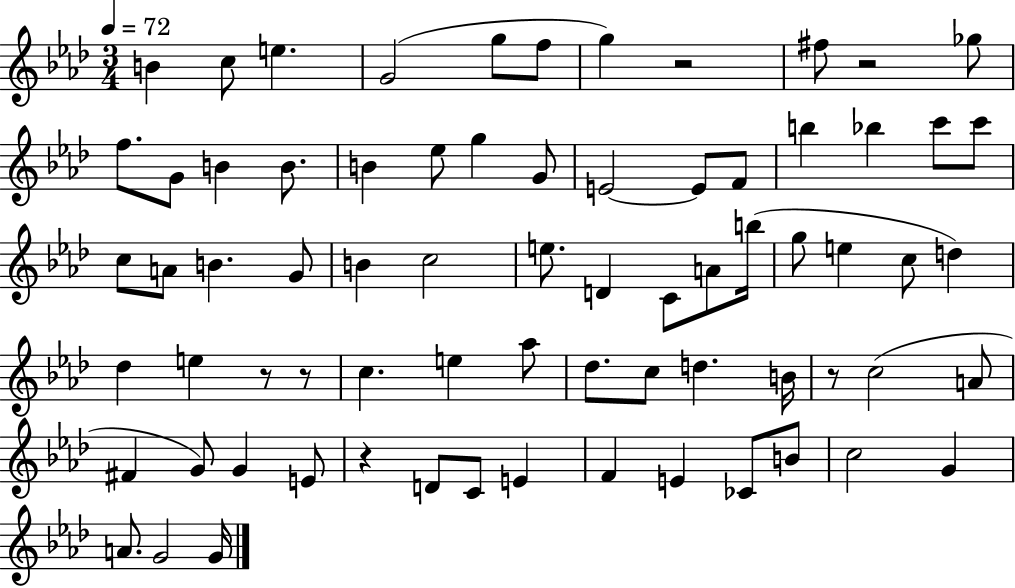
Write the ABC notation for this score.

X:1
T:
M:3/4
L:1/8
Q:1/4=72
K:Ab
=B2 c =e3 | (G4 g f | g2) z4 | ^f z4 _g |
f3/2 G =B2 =B3/2 | =B2 e g2 G | =E4- =E F | =b2 _b2 c' c' |
c =A =B3 G | =B2 c4 | =e3/2 =D2 C =A (=b/2 | g =e2 c =d2) |
d2 =e2 z z | c3 =e2 a | d3/2 c =d3 =B/2 | z (c4 =A |
^F2 G) G2 =E | z2 =D C =E2 | F2 =E2 _C =B | c4 G2 |
=A3/2 G4 G/2 |]